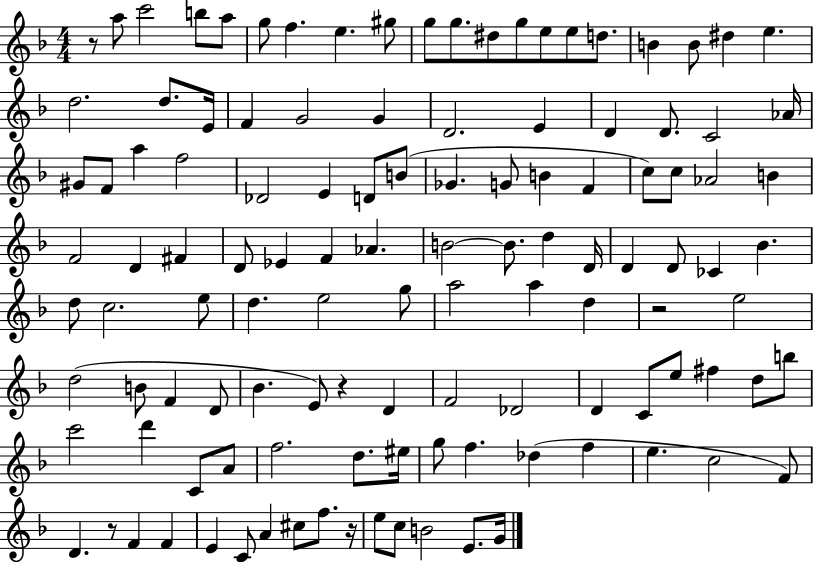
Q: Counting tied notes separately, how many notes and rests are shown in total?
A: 119